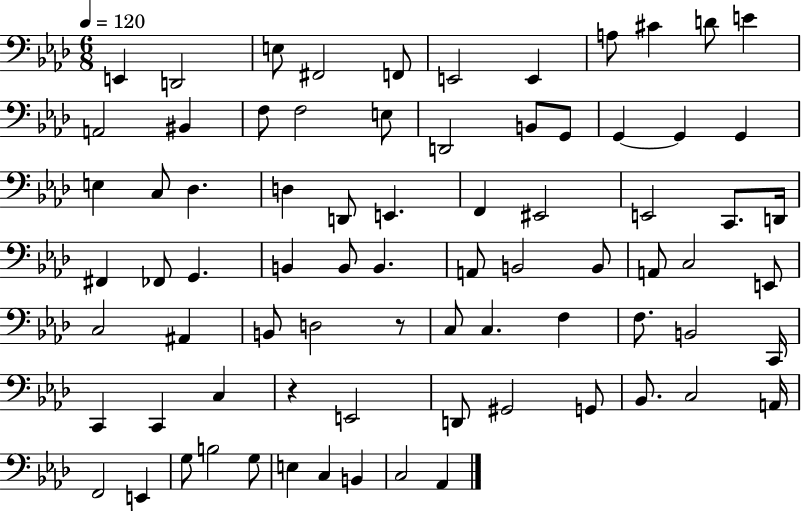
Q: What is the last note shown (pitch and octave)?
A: Ab2